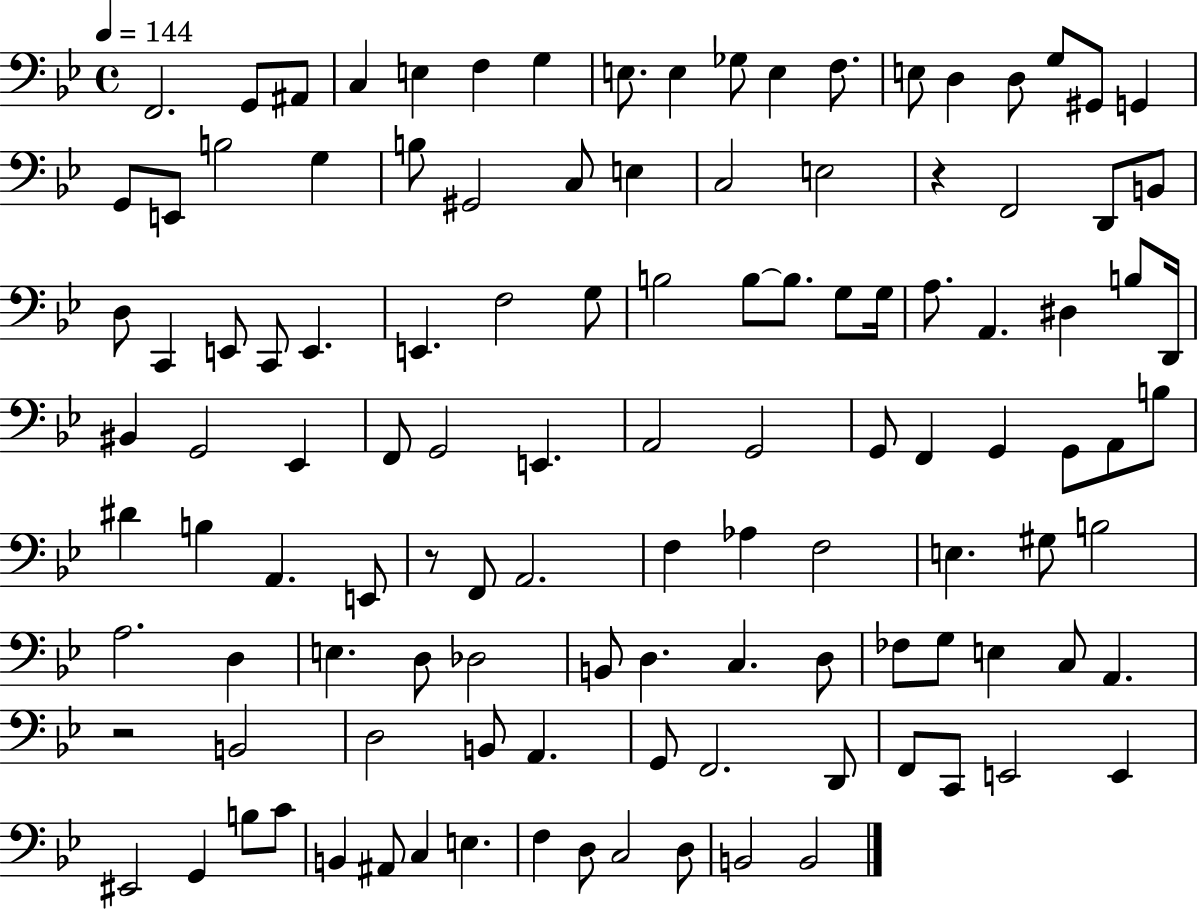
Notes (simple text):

F2/h. G2/e A#2/e C3/q E3/q F3/q G3/q E3/e. E3/q Gb3/e E3/q F3/e. E3/e D3/q D3/e G3/e G#2/e G2/q G2/e E2/e B3/h G3/q B3/e G#2/h C3/e E3/q C3/h E3/h R/q F2/h D2/e B2/e D3/e C2/q E2/e C2/e E2/q. E2/q. F3/h G3/e B3/h B3/e B3/e. G3/e G3/s A3/e. A2/q. D#3/q B3/e D2/s B#2/q G2/h Eb2/q F2/e G2/h E2/q. A2/h G2/h G2/e F2/q G2/q G2/e A2/e B3/e D#4/q B3/q A2/q. E2/e R/e F2/e A2/h. F3/q Ab3/q F3/h E3/q. G#3/e B3/h A3/h. D3/q E3/q. D3/e Db3/h B2/e D3/q. C3/q. D3/e Fb3/e G3/e E3/q C3/e A2/q. R/h B2/h D3/h B2/e A2/q. G2/e F2/h. D2/e F2/e C2/e E2/h E2/q E#2/h G2/q B3/e C4/e B2/q A#2/e C3/q E3/q. F3/q D3/e C3/h D3/e B2/h B2/h